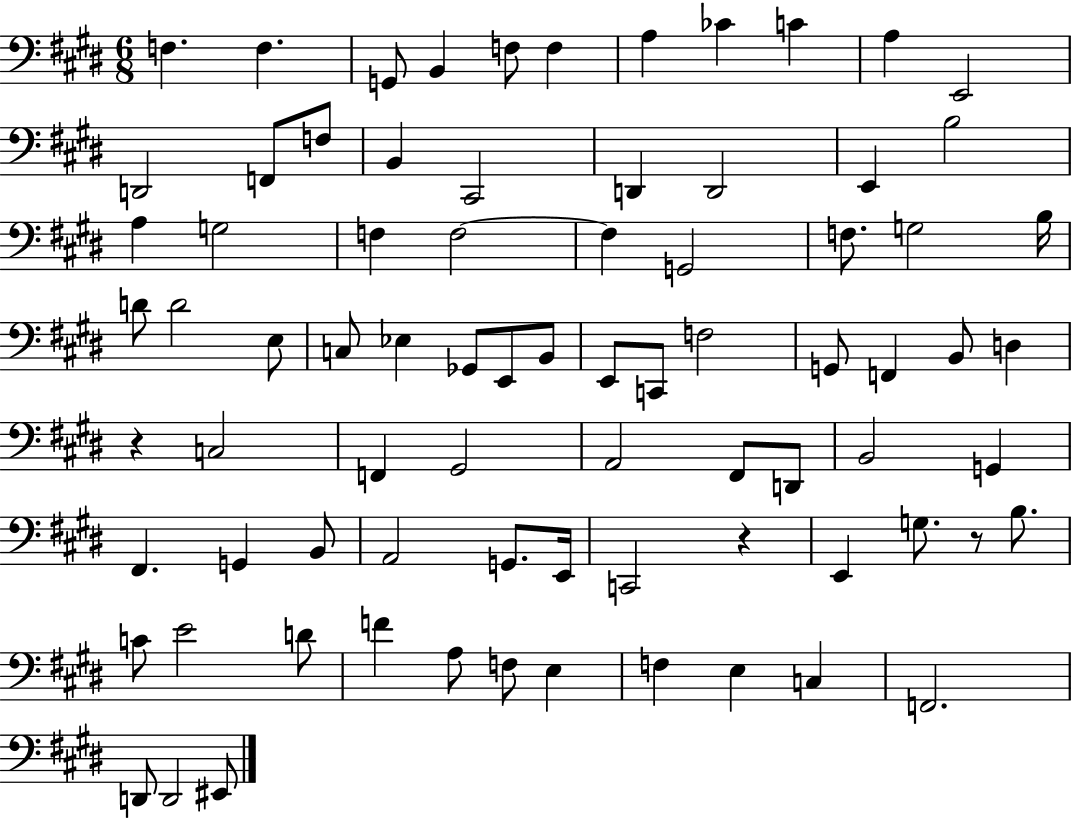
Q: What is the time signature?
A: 6/8